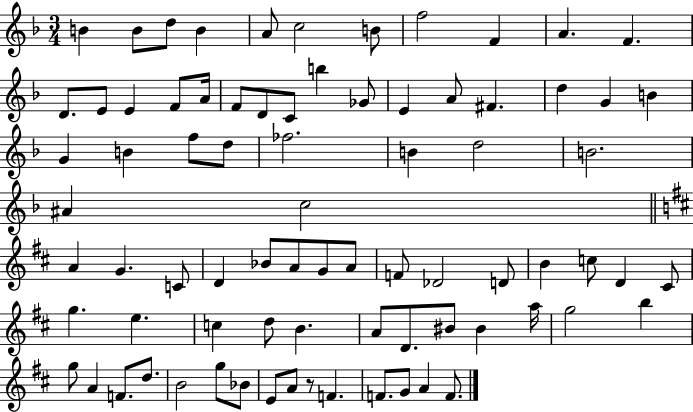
X:1
T:
M:3/4
L:1/8
K:F
=B2 =B d =B2 | A c4 =B | f4 F2 | A3 F3 |
D3/2 E E2 F A/2 | F D C =b2 _G | E2 A ^F3 | d2 G2 =B2 |
G2 =B2 f d | _f6 | =B2 d4 | =B6 |
^A2 c4 ||
K:D
A2 G3 =C | D2 _B A G A | =F _D4 =D | B2 =c D2 ^C |
g3 e3 | =c2 d B3 | A D3/2 ^B ^B2 a/2 | g4 b2 |
g A2 =F3/2 d3/2 | B4 g _B | E A z =F3 | =F3/2 G A2 =F3/2 |]